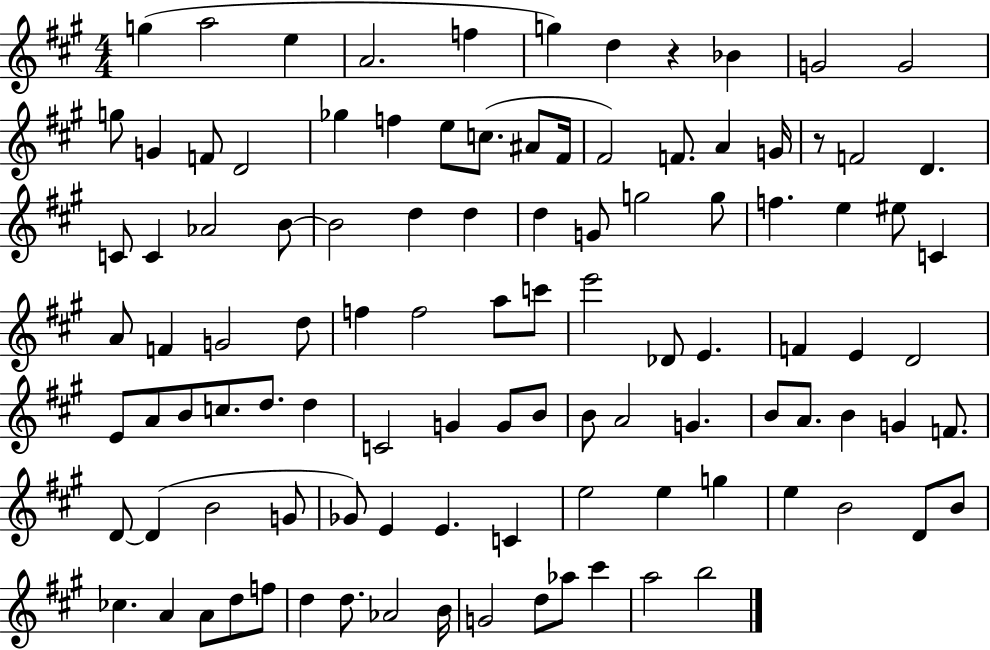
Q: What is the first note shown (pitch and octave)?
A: G5